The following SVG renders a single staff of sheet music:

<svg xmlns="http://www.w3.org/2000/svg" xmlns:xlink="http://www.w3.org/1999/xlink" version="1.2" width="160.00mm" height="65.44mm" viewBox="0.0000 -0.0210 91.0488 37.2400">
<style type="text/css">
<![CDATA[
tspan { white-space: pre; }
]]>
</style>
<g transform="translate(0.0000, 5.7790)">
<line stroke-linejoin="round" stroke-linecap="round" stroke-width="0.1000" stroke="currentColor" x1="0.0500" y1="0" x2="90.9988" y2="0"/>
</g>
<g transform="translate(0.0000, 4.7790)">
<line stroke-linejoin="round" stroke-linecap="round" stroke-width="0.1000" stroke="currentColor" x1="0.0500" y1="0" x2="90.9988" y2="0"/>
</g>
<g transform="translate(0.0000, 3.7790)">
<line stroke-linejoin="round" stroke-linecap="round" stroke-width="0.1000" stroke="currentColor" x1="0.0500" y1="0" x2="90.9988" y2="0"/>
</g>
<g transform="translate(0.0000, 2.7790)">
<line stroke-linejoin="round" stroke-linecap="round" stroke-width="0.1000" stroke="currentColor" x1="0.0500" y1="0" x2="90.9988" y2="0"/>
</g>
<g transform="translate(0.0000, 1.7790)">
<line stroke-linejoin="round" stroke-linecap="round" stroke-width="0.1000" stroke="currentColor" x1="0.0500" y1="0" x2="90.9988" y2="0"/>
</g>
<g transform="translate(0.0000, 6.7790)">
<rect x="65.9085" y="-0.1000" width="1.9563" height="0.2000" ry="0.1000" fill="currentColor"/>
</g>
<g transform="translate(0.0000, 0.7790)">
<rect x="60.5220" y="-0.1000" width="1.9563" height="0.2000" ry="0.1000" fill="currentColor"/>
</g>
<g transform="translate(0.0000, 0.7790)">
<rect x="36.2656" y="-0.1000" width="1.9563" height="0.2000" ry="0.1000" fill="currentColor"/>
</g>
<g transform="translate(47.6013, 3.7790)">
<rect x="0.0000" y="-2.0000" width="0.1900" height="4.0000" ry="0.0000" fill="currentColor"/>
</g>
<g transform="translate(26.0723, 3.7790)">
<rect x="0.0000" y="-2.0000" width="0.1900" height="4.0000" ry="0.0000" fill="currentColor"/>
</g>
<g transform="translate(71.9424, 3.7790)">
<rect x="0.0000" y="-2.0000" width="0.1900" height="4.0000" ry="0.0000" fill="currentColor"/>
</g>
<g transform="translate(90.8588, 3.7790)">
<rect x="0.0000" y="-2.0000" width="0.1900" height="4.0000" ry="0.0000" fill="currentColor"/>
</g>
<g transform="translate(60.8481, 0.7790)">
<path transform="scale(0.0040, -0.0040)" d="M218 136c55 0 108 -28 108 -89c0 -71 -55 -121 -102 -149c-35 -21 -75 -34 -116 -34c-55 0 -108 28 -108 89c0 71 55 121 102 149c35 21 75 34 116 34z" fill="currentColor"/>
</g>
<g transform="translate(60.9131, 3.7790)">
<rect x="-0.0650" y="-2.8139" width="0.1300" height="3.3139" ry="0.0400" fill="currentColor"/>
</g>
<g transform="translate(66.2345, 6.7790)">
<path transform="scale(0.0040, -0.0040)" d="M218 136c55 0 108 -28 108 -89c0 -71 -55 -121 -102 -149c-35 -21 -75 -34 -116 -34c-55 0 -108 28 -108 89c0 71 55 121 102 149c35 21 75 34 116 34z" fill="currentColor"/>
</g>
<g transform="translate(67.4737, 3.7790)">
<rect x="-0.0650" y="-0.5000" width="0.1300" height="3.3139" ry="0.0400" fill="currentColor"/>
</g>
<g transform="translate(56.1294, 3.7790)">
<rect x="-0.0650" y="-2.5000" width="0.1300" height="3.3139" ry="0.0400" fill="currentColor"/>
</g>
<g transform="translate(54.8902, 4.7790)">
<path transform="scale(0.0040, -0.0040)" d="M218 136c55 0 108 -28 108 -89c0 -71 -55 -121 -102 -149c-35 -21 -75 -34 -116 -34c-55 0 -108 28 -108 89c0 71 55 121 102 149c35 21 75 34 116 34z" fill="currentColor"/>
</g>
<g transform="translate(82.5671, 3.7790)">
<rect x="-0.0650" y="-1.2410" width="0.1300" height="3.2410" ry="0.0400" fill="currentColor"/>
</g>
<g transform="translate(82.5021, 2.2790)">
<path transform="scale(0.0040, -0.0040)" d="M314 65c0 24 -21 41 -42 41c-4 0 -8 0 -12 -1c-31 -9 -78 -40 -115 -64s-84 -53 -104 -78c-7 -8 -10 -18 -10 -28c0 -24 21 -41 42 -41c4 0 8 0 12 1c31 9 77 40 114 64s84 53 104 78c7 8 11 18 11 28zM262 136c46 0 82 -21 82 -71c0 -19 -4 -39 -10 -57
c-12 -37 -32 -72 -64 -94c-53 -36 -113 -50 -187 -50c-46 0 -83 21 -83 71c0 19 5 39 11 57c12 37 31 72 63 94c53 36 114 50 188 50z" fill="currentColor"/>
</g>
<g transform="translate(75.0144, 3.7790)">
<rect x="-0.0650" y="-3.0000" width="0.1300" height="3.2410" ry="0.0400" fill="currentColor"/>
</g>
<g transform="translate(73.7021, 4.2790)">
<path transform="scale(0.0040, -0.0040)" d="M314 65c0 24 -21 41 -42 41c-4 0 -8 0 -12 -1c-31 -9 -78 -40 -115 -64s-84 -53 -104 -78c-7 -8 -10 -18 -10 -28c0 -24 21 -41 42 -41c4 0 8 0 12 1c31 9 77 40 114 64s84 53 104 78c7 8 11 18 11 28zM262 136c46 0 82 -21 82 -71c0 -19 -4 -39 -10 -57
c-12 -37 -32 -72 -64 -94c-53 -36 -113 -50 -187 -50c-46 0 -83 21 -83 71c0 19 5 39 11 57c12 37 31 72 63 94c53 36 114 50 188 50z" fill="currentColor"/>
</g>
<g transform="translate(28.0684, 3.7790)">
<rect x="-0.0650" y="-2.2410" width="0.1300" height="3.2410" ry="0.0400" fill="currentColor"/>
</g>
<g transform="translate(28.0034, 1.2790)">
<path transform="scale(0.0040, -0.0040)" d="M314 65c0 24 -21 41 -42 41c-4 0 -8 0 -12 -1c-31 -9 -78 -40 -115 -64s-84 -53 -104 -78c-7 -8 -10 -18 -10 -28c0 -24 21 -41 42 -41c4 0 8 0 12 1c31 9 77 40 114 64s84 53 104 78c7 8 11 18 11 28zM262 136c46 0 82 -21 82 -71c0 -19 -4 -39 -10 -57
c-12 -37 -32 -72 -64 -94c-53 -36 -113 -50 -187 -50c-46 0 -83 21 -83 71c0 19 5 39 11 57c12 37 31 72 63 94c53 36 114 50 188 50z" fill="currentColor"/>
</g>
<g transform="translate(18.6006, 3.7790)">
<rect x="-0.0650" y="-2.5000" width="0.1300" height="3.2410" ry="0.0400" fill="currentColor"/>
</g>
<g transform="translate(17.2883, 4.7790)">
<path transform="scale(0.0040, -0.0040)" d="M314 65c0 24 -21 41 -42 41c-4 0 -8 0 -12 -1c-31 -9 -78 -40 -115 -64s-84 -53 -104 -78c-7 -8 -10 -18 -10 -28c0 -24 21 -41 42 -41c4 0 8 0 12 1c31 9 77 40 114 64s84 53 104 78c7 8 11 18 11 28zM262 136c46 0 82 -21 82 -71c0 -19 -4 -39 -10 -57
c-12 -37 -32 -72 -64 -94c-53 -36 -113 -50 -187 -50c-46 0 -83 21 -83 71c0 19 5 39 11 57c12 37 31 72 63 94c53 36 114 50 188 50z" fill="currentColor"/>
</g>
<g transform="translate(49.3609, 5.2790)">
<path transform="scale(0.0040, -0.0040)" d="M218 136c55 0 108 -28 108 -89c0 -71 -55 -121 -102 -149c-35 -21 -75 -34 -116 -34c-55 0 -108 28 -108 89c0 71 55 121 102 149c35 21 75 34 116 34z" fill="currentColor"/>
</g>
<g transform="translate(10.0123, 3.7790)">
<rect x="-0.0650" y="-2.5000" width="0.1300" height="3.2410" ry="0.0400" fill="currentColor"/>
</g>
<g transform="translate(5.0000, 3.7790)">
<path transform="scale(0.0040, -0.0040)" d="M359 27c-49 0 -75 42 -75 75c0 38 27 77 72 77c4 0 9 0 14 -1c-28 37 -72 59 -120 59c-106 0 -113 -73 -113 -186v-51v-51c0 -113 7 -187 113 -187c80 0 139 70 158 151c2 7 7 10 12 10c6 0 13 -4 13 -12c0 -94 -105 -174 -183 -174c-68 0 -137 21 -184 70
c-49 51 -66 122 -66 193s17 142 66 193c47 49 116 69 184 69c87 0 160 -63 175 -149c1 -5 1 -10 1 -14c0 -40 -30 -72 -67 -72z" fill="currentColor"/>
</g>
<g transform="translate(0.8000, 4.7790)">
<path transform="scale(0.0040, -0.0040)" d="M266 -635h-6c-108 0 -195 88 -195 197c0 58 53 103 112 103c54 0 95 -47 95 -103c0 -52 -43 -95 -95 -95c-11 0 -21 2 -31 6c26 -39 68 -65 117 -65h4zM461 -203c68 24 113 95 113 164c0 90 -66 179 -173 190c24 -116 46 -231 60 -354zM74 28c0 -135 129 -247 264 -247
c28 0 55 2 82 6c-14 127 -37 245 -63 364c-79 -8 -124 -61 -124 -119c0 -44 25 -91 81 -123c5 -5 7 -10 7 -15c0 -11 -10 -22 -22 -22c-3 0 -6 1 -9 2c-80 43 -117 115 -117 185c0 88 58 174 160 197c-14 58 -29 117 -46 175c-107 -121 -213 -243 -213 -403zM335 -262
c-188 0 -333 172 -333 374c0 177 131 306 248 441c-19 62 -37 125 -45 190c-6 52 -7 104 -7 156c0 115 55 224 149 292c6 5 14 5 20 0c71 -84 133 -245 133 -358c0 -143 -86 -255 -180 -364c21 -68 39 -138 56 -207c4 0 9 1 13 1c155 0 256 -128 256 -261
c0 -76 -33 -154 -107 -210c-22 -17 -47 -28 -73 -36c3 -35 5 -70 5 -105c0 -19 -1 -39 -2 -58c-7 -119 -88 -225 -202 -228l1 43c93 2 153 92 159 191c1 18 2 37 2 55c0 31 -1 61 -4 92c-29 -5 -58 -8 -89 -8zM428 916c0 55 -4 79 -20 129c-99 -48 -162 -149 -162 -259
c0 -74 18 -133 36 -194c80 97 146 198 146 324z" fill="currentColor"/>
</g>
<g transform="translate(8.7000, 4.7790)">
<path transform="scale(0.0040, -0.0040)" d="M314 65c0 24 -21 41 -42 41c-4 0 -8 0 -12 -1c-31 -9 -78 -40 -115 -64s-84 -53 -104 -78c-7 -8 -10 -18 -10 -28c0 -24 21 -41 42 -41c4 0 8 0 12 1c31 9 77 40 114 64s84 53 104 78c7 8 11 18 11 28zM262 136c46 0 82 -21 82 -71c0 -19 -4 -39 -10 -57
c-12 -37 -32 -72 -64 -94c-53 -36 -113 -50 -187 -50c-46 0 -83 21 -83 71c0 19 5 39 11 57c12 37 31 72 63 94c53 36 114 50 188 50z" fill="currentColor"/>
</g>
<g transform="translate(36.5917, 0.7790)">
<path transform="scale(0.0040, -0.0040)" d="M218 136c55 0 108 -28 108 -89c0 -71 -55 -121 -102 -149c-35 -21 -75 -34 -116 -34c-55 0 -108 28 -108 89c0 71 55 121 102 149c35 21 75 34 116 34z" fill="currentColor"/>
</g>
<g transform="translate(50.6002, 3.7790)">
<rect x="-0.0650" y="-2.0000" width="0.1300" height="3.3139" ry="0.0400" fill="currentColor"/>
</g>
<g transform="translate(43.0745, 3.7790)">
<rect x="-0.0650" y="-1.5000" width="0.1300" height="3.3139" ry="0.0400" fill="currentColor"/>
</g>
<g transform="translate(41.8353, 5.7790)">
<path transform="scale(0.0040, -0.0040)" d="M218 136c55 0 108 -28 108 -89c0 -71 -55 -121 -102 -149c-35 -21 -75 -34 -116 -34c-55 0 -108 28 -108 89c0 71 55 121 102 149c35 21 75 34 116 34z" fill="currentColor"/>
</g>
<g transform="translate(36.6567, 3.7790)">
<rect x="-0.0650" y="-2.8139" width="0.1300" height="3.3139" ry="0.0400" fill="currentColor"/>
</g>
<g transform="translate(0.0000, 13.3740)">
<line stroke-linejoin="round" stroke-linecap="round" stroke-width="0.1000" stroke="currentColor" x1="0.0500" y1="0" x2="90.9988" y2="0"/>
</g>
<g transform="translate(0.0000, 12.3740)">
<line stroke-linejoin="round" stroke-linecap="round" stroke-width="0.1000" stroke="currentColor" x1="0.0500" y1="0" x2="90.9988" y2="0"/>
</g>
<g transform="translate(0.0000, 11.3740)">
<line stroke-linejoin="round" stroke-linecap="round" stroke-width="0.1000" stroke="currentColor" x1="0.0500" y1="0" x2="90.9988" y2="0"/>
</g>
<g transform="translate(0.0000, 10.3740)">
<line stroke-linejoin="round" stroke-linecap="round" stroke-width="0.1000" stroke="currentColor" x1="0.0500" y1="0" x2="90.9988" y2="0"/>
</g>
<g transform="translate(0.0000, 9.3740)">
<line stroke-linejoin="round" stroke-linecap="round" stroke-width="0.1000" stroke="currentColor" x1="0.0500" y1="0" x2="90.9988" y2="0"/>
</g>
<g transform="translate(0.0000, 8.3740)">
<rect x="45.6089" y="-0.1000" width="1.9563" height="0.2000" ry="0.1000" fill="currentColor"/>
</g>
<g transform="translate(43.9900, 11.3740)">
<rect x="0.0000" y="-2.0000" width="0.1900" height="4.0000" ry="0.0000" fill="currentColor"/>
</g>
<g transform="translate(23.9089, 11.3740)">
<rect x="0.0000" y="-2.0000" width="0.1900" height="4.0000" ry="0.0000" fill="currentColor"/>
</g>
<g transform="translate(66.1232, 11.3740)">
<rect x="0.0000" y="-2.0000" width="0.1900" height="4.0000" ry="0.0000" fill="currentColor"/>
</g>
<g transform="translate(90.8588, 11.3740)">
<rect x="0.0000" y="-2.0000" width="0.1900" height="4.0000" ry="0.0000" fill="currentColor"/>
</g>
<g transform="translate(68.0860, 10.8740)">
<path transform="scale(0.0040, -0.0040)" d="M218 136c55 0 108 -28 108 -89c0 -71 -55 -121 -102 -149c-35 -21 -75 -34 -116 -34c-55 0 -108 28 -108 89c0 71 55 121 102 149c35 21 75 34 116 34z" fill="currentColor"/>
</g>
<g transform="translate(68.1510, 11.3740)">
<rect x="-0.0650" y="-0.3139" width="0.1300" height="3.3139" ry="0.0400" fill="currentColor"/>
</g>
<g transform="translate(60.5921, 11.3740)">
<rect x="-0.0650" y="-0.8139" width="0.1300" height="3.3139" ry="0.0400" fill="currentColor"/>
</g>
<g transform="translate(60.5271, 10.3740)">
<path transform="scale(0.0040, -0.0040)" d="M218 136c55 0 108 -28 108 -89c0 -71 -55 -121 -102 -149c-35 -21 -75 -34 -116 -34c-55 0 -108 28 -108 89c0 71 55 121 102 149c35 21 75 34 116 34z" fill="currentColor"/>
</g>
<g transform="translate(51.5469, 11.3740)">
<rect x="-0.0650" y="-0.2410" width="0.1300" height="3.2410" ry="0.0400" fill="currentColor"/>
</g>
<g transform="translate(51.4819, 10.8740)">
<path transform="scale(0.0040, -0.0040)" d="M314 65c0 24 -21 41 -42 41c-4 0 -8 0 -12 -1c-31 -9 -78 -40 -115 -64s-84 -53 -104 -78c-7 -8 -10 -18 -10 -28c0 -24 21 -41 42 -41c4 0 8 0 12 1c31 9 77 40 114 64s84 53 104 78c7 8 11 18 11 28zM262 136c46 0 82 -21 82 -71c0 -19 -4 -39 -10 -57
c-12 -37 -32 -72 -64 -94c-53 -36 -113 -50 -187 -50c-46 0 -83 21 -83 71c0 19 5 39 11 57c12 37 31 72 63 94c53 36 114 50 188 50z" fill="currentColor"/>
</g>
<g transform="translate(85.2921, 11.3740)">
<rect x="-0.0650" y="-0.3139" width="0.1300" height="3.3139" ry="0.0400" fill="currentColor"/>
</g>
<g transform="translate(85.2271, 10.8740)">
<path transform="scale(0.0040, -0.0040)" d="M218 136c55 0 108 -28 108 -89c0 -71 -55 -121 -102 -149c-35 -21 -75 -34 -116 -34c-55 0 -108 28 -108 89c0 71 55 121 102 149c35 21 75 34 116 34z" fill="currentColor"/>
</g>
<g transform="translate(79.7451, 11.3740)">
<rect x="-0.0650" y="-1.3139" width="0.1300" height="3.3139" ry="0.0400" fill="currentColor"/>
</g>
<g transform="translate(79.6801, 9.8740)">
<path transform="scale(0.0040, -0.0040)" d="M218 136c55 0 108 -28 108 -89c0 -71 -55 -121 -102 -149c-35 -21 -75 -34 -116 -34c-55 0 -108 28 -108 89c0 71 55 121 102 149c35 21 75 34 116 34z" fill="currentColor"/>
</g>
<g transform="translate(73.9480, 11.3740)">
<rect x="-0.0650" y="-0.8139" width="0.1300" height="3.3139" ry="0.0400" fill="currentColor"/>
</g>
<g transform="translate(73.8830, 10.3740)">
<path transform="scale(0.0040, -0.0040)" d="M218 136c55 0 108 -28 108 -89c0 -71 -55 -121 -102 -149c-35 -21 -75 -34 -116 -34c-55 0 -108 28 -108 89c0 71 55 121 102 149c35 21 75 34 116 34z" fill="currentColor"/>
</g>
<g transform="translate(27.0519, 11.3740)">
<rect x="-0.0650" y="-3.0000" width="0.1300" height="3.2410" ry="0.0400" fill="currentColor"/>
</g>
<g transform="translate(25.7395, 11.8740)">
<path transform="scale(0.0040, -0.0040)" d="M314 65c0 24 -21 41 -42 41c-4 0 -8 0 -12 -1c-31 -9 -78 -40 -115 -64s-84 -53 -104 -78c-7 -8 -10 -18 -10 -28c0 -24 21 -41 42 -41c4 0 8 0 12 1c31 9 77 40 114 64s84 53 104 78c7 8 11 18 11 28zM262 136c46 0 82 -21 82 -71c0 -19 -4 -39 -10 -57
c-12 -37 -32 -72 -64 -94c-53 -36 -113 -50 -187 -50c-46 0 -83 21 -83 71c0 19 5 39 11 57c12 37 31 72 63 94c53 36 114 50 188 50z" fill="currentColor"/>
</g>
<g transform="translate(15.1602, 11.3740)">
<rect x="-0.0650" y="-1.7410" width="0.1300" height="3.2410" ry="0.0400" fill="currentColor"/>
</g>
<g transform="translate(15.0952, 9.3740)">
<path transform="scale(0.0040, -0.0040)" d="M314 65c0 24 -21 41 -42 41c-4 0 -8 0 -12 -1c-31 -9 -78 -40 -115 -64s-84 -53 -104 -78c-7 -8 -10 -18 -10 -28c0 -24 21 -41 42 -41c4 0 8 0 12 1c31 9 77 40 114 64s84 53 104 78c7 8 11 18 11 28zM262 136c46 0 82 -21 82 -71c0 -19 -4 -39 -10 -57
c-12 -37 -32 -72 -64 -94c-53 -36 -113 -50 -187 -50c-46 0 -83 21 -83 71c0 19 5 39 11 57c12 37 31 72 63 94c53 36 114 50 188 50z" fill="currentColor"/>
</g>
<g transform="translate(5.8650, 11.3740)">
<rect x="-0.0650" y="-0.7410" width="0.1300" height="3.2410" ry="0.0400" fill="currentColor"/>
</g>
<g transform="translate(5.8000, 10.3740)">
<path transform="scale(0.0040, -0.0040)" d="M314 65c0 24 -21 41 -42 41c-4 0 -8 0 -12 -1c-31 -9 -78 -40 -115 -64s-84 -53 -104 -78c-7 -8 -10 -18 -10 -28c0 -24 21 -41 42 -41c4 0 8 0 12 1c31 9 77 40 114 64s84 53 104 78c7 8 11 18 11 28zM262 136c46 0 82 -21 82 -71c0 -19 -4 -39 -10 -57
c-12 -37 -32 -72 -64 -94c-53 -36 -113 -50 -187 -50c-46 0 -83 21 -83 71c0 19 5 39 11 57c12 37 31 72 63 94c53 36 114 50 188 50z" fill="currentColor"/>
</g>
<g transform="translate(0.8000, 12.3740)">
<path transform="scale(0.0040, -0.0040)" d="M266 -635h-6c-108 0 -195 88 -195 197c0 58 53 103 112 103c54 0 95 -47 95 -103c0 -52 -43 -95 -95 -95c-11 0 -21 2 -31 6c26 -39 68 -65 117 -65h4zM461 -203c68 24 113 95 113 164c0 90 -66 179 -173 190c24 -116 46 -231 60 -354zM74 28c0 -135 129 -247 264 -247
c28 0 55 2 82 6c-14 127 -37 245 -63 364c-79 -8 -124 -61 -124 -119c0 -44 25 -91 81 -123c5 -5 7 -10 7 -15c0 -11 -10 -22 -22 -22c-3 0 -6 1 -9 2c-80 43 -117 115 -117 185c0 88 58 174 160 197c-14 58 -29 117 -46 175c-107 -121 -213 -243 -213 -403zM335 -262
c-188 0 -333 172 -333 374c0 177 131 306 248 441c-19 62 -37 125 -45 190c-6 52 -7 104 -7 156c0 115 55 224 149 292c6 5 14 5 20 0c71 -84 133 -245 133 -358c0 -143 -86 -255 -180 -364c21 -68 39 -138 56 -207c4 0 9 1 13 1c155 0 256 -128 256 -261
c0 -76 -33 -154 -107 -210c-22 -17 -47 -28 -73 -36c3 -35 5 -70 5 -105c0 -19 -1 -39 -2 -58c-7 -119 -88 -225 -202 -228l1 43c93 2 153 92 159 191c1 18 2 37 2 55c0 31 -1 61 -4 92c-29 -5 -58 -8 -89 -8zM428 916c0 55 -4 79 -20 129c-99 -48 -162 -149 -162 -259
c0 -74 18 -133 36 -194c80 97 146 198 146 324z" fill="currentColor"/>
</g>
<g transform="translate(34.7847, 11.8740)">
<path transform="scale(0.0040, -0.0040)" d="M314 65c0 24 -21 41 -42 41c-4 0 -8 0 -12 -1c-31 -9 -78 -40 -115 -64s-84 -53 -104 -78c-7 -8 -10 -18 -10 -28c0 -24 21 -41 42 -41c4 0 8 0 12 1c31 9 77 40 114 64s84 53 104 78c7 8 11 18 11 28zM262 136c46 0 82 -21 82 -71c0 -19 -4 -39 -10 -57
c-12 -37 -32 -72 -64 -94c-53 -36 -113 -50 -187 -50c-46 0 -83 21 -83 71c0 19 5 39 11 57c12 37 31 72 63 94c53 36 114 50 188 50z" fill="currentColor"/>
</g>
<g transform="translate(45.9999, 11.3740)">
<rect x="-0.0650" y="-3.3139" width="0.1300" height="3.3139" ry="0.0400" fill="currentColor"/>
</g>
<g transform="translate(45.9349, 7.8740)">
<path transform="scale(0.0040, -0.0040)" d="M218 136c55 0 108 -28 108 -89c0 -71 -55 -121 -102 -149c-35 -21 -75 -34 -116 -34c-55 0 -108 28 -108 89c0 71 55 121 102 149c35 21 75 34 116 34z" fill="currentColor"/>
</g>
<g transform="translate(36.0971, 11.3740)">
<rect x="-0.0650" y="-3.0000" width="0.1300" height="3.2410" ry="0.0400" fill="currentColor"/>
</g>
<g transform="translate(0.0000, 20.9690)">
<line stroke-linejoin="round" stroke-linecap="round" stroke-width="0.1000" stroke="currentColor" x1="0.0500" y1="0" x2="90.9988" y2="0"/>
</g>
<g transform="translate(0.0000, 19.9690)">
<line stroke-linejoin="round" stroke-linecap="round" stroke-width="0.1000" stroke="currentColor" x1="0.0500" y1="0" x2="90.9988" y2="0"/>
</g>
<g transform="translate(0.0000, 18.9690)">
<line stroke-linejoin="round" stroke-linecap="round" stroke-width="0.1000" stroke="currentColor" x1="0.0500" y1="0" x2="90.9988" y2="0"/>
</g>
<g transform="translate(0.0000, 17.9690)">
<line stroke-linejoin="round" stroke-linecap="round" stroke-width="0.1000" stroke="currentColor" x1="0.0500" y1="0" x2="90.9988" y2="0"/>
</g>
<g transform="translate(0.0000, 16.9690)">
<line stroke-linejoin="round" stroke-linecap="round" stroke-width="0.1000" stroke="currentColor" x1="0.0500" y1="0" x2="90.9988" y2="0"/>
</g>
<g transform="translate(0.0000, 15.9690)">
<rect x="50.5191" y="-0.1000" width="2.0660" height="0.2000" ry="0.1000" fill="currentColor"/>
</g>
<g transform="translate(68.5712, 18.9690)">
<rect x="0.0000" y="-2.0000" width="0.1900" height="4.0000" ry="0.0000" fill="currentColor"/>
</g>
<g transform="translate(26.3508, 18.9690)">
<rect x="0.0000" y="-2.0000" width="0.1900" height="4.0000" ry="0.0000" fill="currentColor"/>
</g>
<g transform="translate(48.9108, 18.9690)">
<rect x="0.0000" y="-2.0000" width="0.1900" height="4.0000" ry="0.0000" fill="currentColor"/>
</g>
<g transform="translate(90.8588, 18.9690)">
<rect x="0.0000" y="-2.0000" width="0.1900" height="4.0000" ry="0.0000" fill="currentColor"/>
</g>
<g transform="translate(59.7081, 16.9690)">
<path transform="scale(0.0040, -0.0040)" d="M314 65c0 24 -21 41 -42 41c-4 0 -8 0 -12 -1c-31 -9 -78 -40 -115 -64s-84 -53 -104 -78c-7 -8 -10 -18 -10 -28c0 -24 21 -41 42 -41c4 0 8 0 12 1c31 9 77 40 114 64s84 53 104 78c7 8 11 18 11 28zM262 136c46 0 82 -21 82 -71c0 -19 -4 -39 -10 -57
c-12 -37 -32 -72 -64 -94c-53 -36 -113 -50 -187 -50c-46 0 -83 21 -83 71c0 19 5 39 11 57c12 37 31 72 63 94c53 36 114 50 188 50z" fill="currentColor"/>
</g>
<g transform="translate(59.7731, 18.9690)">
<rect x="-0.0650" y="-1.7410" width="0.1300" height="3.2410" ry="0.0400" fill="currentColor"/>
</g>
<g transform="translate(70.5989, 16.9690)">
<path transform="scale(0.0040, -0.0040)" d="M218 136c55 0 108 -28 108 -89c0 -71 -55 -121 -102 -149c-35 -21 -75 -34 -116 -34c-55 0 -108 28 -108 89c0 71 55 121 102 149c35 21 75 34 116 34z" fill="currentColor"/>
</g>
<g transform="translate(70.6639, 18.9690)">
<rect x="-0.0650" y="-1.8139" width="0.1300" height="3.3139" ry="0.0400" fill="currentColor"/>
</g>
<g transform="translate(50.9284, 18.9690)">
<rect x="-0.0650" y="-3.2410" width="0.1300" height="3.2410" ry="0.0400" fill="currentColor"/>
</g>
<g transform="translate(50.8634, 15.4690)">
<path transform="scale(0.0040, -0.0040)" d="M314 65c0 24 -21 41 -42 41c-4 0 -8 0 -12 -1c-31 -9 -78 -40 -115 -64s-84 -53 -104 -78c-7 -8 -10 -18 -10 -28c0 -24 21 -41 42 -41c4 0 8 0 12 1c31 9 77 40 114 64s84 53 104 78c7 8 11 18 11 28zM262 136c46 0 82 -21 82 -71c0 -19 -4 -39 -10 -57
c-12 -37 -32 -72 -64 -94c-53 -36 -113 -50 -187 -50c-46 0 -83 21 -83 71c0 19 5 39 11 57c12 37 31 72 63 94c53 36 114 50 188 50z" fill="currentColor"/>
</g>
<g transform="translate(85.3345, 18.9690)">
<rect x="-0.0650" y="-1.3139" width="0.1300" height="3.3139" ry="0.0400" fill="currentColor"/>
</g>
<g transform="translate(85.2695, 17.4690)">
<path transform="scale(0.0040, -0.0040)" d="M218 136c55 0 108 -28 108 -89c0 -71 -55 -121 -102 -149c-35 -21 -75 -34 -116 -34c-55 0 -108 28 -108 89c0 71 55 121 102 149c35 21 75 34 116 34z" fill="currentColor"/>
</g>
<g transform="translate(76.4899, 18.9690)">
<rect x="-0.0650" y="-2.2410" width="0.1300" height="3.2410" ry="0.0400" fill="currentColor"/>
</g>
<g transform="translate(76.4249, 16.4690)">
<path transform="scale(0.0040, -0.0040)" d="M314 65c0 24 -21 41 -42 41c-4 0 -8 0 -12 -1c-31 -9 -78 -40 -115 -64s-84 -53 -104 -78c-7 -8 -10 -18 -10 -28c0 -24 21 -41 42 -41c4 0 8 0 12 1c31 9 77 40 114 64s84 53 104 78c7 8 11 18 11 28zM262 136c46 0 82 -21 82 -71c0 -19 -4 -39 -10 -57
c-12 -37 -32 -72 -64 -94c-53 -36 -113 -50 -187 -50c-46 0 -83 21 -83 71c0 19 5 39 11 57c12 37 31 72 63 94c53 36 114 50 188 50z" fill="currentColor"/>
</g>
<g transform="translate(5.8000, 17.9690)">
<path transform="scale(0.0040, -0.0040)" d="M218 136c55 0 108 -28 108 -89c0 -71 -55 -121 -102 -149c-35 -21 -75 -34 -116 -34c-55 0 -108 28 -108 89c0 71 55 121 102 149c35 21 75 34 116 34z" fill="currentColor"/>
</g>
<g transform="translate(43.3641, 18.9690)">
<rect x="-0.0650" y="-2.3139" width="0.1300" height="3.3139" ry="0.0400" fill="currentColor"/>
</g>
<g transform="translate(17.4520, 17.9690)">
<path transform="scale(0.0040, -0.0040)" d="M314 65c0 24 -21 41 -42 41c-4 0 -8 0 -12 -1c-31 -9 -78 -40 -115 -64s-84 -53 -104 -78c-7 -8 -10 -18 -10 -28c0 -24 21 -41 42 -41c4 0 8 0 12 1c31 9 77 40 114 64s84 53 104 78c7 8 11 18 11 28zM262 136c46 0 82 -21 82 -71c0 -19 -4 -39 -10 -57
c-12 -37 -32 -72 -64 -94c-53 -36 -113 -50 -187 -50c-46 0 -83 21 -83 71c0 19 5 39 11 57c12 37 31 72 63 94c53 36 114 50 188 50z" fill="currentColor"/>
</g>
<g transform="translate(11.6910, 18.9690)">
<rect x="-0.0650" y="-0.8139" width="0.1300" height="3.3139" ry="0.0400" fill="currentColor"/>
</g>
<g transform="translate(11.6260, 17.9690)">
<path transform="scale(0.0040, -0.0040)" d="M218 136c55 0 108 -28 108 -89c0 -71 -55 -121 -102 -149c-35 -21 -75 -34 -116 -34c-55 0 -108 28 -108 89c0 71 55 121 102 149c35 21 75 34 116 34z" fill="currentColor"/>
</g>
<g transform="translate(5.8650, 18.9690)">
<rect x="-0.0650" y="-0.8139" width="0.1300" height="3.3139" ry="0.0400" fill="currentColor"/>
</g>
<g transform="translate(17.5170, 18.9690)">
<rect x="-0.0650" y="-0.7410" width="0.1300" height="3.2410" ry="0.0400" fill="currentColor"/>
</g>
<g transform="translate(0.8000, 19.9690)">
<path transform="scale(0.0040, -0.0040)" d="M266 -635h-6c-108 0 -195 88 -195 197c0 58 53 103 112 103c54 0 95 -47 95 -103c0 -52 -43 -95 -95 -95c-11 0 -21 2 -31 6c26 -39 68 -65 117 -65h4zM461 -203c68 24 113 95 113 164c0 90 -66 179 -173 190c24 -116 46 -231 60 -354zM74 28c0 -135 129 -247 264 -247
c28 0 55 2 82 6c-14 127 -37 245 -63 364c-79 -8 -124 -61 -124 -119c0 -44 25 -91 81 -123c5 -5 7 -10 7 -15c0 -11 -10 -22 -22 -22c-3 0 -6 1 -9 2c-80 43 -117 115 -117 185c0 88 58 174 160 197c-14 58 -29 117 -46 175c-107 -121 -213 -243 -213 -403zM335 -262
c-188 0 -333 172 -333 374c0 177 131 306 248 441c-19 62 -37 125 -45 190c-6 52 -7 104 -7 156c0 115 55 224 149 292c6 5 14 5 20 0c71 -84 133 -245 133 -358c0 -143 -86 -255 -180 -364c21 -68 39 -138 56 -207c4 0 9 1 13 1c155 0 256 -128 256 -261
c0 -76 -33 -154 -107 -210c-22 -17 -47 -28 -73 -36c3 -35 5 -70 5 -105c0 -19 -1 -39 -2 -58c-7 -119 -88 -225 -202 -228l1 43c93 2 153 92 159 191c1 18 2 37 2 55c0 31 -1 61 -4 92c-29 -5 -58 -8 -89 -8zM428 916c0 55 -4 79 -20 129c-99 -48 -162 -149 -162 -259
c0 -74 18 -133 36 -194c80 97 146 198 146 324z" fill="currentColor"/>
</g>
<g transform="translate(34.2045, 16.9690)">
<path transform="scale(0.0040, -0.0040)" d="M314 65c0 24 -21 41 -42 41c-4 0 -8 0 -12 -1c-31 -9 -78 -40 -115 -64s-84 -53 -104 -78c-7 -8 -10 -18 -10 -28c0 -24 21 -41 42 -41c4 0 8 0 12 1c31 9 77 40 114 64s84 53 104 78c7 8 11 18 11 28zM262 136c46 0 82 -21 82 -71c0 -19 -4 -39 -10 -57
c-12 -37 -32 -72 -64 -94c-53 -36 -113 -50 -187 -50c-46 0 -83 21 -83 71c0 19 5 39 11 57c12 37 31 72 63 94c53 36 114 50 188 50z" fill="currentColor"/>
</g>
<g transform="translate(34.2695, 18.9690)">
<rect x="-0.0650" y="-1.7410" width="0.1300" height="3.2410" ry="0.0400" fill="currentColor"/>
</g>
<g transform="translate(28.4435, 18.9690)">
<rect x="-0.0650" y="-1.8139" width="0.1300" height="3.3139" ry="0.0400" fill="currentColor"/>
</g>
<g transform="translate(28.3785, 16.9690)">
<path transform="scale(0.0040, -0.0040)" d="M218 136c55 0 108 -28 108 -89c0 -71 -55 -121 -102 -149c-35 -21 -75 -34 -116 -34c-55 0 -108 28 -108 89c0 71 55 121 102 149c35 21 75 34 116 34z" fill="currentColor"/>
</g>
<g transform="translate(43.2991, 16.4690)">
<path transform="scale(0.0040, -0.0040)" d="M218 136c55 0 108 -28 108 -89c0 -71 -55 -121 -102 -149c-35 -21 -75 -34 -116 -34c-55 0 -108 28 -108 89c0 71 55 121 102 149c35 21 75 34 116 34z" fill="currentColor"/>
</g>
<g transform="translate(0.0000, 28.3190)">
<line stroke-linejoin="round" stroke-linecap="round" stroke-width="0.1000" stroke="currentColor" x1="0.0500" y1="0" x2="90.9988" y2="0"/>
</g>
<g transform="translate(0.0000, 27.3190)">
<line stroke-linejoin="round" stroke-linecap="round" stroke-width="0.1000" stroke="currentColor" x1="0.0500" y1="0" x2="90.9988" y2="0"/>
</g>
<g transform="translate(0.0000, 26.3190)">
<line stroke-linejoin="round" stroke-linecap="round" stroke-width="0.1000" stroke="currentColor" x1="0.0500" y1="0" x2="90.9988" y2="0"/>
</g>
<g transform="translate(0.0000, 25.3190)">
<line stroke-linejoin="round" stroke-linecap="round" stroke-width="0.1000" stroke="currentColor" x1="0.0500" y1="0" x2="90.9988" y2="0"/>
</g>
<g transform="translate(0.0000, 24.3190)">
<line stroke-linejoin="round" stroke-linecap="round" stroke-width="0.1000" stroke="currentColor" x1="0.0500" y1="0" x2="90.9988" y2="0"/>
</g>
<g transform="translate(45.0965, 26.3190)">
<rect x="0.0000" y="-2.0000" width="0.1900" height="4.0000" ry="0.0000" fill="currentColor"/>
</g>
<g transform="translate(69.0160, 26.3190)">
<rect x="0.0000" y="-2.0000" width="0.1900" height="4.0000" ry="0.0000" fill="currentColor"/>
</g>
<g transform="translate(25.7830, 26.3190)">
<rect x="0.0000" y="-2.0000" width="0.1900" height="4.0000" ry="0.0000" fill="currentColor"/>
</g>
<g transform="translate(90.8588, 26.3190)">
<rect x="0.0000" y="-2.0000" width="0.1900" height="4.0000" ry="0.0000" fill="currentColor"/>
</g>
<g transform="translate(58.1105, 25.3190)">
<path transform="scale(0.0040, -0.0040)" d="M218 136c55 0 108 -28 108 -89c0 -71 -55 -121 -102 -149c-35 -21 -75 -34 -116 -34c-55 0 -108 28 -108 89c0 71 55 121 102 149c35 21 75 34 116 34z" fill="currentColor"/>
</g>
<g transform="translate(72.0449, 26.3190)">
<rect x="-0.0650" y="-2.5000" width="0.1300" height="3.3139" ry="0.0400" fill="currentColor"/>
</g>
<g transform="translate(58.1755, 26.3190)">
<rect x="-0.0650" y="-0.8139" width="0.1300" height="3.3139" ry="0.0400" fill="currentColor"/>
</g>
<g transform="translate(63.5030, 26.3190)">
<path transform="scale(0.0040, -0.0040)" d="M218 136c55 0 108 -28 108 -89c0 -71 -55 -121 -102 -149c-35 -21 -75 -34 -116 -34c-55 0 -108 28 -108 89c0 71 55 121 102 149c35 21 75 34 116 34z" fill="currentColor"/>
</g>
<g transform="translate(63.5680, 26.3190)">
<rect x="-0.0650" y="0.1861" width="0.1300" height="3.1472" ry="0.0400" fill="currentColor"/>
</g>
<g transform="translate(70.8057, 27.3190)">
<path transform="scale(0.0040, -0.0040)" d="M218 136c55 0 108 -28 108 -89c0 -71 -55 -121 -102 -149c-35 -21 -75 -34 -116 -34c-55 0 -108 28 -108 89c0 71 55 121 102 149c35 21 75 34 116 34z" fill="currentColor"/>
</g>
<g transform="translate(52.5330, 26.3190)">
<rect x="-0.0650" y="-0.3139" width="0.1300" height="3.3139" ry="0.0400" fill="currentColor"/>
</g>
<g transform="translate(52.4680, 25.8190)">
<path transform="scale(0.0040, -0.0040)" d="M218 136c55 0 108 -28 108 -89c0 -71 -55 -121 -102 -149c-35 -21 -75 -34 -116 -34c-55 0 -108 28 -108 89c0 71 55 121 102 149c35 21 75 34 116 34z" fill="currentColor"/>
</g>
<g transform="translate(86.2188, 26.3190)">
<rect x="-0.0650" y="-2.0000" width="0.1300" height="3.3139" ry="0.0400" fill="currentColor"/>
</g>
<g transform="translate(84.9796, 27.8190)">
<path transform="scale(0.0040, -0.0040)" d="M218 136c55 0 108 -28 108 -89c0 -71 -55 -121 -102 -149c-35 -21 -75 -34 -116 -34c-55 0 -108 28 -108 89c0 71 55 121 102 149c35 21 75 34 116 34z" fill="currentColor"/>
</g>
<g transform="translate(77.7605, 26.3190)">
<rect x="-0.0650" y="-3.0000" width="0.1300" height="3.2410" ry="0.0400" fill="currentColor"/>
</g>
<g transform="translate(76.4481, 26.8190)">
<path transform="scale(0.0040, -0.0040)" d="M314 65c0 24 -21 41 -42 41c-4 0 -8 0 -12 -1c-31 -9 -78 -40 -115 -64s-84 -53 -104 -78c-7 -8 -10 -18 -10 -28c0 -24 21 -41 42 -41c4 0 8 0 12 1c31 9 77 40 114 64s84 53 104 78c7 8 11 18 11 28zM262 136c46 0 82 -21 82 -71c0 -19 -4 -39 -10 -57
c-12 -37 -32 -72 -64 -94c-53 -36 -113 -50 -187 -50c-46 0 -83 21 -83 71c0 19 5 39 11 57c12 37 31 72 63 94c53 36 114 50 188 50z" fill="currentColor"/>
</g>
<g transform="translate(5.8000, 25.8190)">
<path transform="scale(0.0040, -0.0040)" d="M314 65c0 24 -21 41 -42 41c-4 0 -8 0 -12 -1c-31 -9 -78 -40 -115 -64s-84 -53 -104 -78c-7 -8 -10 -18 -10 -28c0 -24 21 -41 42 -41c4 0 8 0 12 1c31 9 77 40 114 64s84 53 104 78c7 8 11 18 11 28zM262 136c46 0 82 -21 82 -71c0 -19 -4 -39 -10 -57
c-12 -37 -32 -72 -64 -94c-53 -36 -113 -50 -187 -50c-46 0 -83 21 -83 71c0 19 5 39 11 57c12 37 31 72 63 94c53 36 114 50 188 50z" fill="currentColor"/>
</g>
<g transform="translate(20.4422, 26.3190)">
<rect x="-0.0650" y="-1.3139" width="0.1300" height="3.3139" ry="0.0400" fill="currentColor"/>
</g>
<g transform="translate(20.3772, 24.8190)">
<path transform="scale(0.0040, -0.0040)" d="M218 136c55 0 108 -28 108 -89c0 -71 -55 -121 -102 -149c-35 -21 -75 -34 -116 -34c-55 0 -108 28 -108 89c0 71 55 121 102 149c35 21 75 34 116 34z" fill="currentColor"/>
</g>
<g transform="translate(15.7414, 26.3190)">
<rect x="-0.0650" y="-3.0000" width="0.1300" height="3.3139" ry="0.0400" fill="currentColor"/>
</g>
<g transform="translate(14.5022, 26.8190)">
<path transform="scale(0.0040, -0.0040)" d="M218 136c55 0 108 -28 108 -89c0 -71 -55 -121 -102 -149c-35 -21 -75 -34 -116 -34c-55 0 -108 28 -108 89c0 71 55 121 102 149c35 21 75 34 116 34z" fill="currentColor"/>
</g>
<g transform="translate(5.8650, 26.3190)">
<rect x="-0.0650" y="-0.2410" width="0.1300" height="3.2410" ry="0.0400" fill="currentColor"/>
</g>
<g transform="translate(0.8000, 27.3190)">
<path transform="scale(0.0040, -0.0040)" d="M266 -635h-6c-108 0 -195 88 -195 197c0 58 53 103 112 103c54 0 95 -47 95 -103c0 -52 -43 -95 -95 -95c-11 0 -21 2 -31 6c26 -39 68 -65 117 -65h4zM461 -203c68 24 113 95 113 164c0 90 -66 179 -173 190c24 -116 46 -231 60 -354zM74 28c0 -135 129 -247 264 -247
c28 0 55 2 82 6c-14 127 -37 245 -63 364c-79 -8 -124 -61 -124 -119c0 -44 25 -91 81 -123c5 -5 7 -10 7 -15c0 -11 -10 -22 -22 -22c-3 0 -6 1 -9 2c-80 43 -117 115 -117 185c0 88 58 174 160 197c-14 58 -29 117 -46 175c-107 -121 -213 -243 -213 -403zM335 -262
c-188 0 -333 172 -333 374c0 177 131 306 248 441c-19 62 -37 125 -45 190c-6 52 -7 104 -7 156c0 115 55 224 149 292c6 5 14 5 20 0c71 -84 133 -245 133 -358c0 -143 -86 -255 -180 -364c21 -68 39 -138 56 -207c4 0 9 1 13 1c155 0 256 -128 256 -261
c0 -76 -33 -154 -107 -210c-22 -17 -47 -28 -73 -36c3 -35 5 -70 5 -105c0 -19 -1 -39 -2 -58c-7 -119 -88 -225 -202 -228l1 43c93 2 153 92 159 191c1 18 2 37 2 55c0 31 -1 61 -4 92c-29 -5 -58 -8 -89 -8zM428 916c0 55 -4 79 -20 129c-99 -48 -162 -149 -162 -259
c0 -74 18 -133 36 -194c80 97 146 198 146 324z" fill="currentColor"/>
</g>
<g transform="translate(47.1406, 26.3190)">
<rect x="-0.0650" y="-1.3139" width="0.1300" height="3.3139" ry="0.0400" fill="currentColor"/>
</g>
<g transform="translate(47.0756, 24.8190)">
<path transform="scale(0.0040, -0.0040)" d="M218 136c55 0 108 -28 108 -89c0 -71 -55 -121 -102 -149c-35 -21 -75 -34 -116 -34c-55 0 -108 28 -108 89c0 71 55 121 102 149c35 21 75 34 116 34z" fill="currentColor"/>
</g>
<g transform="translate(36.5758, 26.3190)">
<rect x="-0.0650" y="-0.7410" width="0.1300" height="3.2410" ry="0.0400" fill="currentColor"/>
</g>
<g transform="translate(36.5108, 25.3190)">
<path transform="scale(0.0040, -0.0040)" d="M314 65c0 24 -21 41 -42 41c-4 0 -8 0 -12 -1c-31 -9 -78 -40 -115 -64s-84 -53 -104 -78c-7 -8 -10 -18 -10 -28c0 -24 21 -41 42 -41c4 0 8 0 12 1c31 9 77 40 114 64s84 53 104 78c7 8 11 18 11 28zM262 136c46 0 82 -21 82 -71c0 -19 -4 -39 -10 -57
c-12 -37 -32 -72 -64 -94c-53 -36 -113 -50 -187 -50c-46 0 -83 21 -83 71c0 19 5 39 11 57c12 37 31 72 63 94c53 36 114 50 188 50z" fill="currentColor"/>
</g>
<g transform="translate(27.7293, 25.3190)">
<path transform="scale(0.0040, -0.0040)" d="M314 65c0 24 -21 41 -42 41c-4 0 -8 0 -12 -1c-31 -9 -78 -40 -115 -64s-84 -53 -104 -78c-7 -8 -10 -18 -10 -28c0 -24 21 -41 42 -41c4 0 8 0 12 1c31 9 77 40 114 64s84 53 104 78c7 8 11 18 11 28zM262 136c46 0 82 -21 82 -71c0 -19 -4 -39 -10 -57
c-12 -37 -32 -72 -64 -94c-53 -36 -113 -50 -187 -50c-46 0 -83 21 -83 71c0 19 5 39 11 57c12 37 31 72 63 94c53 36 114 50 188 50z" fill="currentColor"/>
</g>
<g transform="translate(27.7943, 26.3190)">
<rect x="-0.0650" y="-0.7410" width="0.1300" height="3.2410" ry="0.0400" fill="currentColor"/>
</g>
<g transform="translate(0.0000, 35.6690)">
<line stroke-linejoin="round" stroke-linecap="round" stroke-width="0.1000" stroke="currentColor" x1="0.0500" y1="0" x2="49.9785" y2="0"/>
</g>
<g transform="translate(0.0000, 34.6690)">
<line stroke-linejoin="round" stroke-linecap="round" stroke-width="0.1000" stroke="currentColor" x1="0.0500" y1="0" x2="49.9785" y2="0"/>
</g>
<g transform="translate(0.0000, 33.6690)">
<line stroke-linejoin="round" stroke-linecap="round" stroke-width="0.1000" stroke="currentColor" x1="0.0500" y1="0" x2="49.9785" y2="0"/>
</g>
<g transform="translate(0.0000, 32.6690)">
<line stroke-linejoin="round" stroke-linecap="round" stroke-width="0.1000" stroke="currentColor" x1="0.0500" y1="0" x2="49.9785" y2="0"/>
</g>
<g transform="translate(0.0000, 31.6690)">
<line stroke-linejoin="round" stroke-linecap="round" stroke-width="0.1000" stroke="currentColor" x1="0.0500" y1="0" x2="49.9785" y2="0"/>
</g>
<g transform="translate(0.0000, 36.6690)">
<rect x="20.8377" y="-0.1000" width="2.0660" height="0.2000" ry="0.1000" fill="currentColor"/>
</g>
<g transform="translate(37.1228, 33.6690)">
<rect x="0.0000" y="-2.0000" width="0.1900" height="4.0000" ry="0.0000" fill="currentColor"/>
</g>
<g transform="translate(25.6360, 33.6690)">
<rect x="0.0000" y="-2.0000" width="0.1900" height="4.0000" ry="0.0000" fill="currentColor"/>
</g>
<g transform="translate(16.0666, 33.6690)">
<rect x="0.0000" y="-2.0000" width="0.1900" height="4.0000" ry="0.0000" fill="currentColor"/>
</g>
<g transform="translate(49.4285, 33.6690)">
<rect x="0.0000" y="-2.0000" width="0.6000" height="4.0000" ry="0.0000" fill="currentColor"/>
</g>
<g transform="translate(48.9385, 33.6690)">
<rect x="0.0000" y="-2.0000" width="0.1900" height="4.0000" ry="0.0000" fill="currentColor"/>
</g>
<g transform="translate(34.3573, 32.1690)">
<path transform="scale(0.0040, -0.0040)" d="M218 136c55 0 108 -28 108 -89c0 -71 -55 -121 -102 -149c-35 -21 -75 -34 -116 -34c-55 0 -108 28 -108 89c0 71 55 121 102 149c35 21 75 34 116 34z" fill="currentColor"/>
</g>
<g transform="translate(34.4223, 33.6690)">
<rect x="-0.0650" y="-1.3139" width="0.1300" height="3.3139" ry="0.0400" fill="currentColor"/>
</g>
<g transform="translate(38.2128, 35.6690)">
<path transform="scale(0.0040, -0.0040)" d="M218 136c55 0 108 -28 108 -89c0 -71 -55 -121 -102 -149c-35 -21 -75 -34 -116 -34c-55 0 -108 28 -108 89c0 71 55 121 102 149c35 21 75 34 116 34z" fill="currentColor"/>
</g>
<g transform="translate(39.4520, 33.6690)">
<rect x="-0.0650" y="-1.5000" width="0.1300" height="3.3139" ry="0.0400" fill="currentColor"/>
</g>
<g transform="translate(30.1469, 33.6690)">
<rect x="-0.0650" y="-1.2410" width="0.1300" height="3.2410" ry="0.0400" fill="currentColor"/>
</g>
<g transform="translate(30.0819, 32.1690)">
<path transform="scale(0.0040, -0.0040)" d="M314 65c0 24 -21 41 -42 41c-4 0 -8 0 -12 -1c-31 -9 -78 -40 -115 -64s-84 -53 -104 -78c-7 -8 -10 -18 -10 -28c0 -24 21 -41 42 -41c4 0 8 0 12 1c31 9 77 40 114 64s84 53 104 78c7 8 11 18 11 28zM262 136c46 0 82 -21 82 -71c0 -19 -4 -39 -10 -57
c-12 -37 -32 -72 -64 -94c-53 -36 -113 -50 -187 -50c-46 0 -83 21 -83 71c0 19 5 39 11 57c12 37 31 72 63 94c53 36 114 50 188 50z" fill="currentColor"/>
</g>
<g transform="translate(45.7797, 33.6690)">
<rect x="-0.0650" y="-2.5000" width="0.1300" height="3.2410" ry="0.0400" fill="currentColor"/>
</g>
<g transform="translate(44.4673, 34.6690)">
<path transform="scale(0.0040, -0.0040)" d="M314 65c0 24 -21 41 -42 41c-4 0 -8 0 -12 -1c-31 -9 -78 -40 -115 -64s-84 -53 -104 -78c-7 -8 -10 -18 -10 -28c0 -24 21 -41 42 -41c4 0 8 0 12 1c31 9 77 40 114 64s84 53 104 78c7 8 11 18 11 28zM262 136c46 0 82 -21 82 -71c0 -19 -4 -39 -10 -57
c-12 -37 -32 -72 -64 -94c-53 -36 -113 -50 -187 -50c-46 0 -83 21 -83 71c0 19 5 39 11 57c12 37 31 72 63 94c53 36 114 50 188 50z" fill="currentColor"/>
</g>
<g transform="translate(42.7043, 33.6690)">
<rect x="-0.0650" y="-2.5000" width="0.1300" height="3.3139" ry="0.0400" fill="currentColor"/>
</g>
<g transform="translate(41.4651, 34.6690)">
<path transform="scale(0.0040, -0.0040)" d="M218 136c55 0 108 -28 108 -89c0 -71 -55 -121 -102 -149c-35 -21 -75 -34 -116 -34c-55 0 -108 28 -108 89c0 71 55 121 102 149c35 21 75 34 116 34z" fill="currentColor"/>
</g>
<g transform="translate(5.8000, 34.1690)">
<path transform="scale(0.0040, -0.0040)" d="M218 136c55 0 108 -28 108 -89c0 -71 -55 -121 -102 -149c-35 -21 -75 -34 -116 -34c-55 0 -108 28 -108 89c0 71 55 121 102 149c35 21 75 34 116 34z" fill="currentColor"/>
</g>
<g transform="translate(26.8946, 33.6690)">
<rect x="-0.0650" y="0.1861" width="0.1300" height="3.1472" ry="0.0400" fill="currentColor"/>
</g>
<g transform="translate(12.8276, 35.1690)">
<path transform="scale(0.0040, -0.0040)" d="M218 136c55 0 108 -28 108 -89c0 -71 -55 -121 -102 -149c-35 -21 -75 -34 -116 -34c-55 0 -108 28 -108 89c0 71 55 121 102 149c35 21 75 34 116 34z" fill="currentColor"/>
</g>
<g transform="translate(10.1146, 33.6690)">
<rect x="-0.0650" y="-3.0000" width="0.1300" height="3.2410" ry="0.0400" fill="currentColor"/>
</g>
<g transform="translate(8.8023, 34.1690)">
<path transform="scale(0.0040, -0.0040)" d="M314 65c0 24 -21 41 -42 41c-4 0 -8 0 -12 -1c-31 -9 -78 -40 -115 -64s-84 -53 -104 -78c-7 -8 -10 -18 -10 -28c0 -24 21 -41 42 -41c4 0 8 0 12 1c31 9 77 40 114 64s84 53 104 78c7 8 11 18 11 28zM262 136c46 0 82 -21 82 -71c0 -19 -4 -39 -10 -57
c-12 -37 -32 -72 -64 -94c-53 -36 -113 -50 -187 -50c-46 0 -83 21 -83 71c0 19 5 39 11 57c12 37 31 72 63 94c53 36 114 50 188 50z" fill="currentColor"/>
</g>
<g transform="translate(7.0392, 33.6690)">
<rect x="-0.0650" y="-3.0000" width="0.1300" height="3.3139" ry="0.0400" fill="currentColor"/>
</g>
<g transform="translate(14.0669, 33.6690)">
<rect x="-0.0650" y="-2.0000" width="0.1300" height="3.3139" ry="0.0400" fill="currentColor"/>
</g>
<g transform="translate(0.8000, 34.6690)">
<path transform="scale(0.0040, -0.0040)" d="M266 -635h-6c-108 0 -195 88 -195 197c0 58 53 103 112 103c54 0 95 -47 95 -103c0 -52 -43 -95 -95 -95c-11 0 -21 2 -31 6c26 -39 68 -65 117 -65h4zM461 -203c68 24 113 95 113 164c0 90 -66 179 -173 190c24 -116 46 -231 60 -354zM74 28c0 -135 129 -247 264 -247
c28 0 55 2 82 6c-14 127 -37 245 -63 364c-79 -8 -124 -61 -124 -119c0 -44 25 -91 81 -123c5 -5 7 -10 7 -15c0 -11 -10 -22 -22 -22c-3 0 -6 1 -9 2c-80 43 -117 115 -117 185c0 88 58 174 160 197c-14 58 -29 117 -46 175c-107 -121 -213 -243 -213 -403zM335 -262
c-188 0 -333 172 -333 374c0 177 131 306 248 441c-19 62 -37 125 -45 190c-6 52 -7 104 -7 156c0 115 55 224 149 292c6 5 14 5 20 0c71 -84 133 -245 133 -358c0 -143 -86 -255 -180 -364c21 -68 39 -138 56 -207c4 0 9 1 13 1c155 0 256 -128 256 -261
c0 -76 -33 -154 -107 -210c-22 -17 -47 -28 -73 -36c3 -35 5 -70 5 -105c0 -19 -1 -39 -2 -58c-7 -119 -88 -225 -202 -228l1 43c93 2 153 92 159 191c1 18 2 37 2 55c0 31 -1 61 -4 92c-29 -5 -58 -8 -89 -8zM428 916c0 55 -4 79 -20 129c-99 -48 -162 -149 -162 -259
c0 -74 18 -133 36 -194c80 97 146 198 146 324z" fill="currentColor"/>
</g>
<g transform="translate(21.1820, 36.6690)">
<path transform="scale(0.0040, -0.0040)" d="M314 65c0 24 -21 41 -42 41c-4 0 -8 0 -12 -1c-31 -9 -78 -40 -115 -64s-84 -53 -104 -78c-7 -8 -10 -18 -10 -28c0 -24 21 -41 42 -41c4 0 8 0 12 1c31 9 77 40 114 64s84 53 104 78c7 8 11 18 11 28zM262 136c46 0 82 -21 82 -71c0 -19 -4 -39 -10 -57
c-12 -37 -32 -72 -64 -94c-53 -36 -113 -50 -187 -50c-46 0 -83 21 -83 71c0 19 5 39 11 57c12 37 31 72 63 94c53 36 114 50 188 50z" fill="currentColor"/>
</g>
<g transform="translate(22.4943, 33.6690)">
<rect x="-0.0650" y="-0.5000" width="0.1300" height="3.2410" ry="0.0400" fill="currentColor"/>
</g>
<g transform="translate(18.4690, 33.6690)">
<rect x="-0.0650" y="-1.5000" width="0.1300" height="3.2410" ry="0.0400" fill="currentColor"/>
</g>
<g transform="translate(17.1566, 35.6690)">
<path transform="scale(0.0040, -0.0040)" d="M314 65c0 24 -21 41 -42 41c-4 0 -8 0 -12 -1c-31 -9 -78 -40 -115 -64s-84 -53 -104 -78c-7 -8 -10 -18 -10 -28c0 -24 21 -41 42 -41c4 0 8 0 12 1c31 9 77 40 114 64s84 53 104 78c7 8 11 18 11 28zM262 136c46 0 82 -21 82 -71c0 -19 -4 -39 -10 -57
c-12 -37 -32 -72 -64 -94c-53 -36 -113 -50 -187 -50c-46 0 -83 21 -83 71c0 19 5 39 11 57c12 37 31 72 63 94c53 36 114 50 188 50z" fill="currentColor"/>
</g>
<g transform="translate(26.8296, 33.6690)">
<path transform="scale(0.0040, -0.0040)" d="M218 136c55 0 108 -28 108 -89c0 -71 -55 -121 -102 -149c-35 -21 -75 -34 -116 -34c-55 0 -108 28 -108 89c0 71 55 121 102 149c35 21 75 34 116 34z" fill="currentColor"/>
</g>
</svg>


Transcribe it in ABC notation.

X:1
T:
M:C
L:1/8
K:C
G4 G4 | g4 a2 E2 | F2 G2 a2 C2 | A4 e4 |
d4 f4 | A4 A4 | b2 c4 d2 | c2 d2 e2 c2 |
d2 d2 d4 | f2 f4 g2 | b4 f4 | f2 g4 e2 |
c4 A2 e2 | d4 d4 | e2 c2 d2 B2 | G2 A4 F2 |
A2 A4 F2 | E4 C4 | B2 e4 e2 | E2 G2 G4 |]